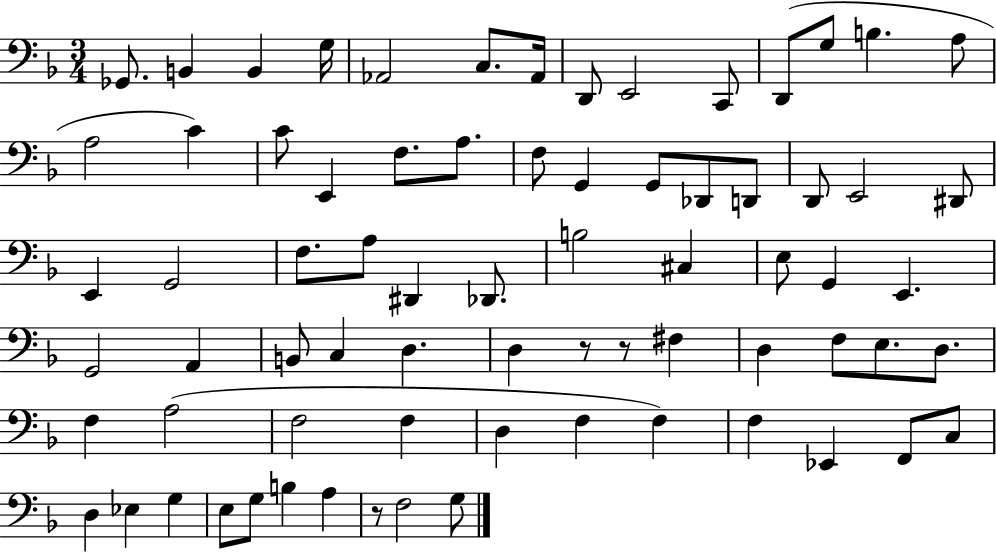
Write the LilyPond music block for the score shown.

{
  \clef bass
  \numericTimeSignature
  \time 3/4
  \key f \major
  ges,8. b,4 b,4 g16 | aes,2 c8. aes,16 | d,8 e,2 c,8 | d,8( g8 b4. a8 | \break a2 c'4) | c'8 e,4 f8. a8. | f8 g,4 g,8 des,8 d,8 | d,8 e,2 dis,8 | \break e,4 g,2 | f8. a8 dis,4 des,8. | b2 cis4 | e8 g,4 e,4. | \break g,2 a,4 | b,8 c4 d4. | d4 r8 r8 fis4 | d4 f8 e8. d8. | \break f4 a2( | f2 f4 | d4 f4 f4) | f4 ees,4 f,8 c8 | \break d4 ees4 g4 | e8 g8 b4 a4 | r8 f2 g8 | \bar "|."
}